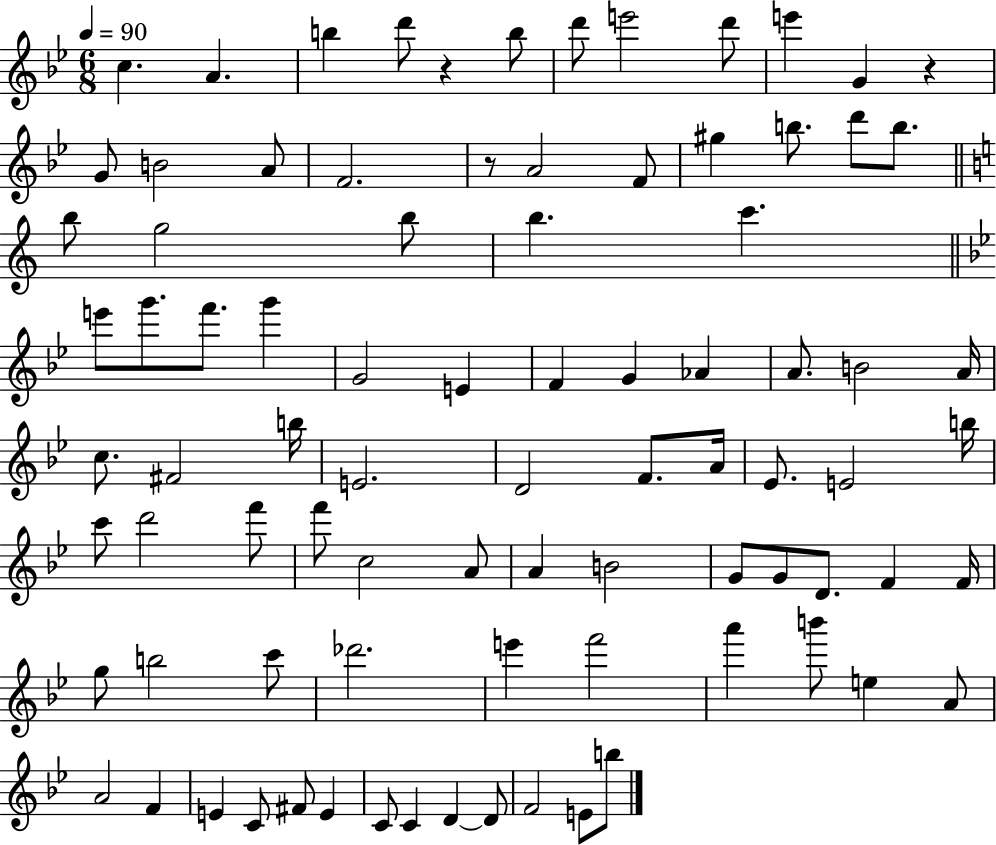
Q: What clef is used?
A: treble